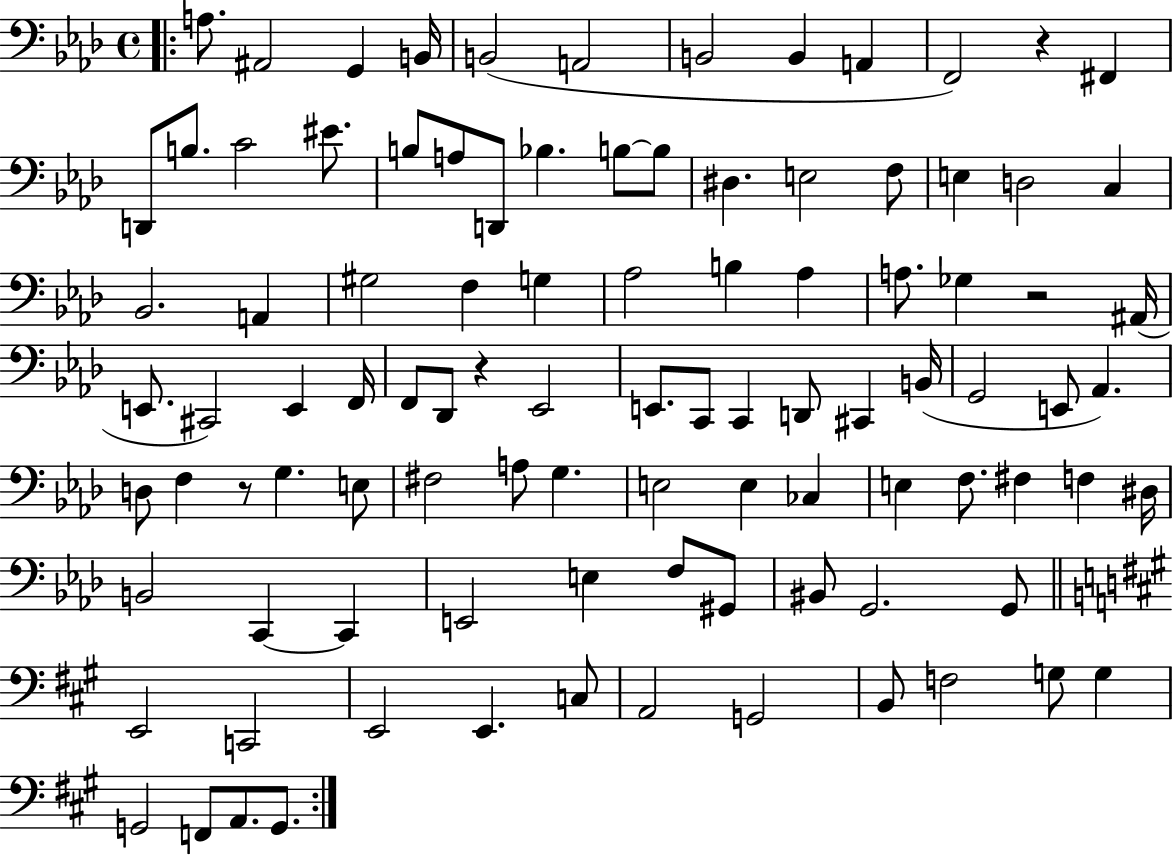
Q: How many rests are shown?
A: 4